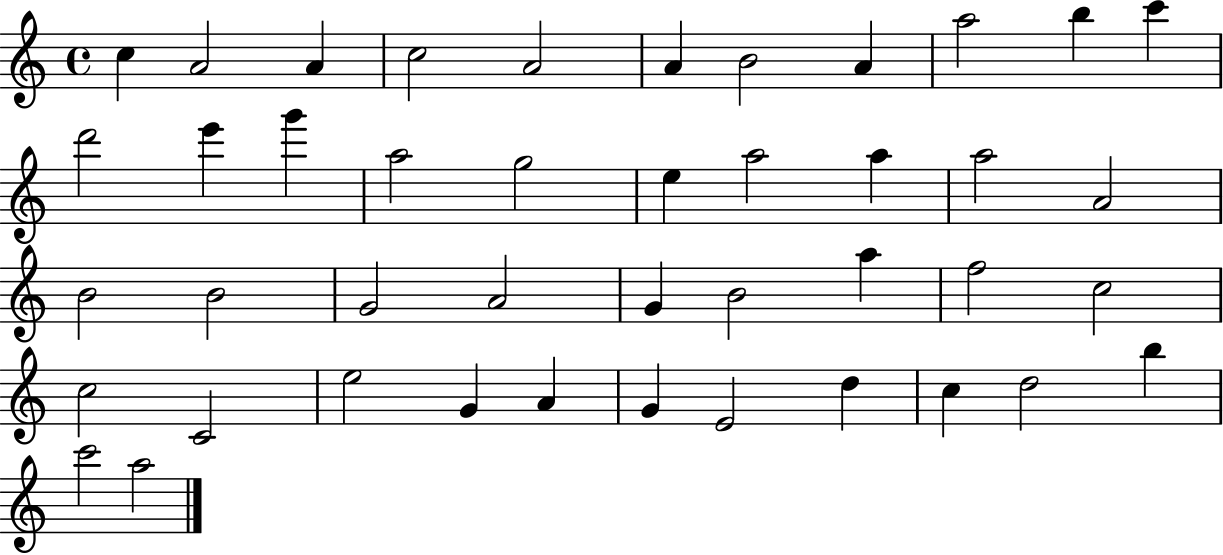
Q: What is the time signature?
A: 4/4